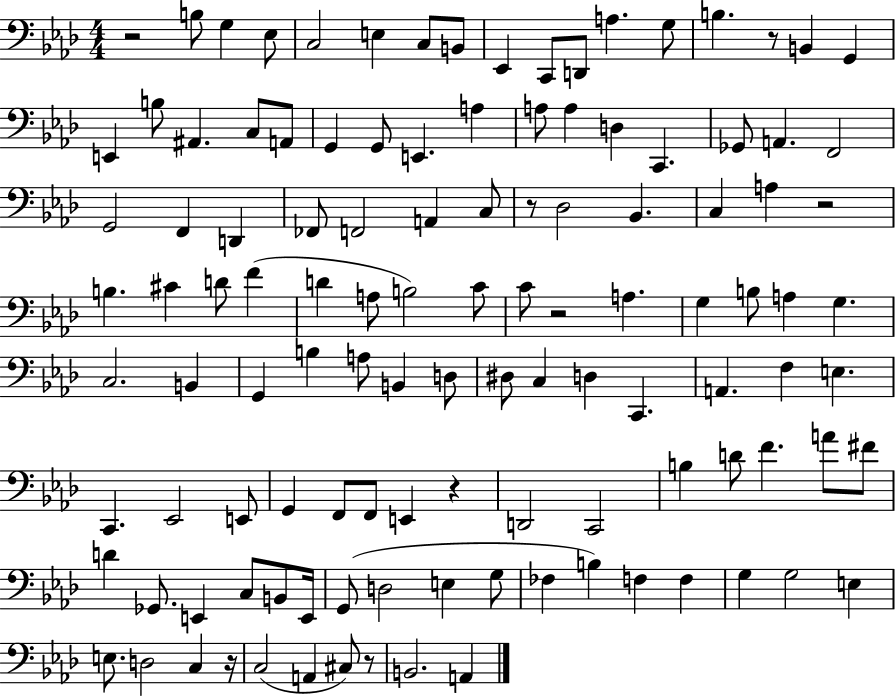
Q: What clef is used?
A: bass